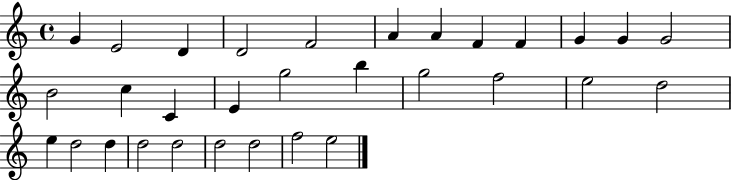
{
  \clef treble
  \time 4/4
  \defaultTimeSignature
  \key c \major
  g'4 e'2 d'4 | d'2 f'2 | a'4 a'4 f'4 f'4 | g'4 g'4 g'2 | \break b'2 c''4 c'4 | e'4 g''2 b''4 | g''2 f''2 | e''2 d''2 | \break e''4 d''2 d''4 | d''2 d''2 | d''2 d''2 | f''2 e''2 | \break \bar "|."
}